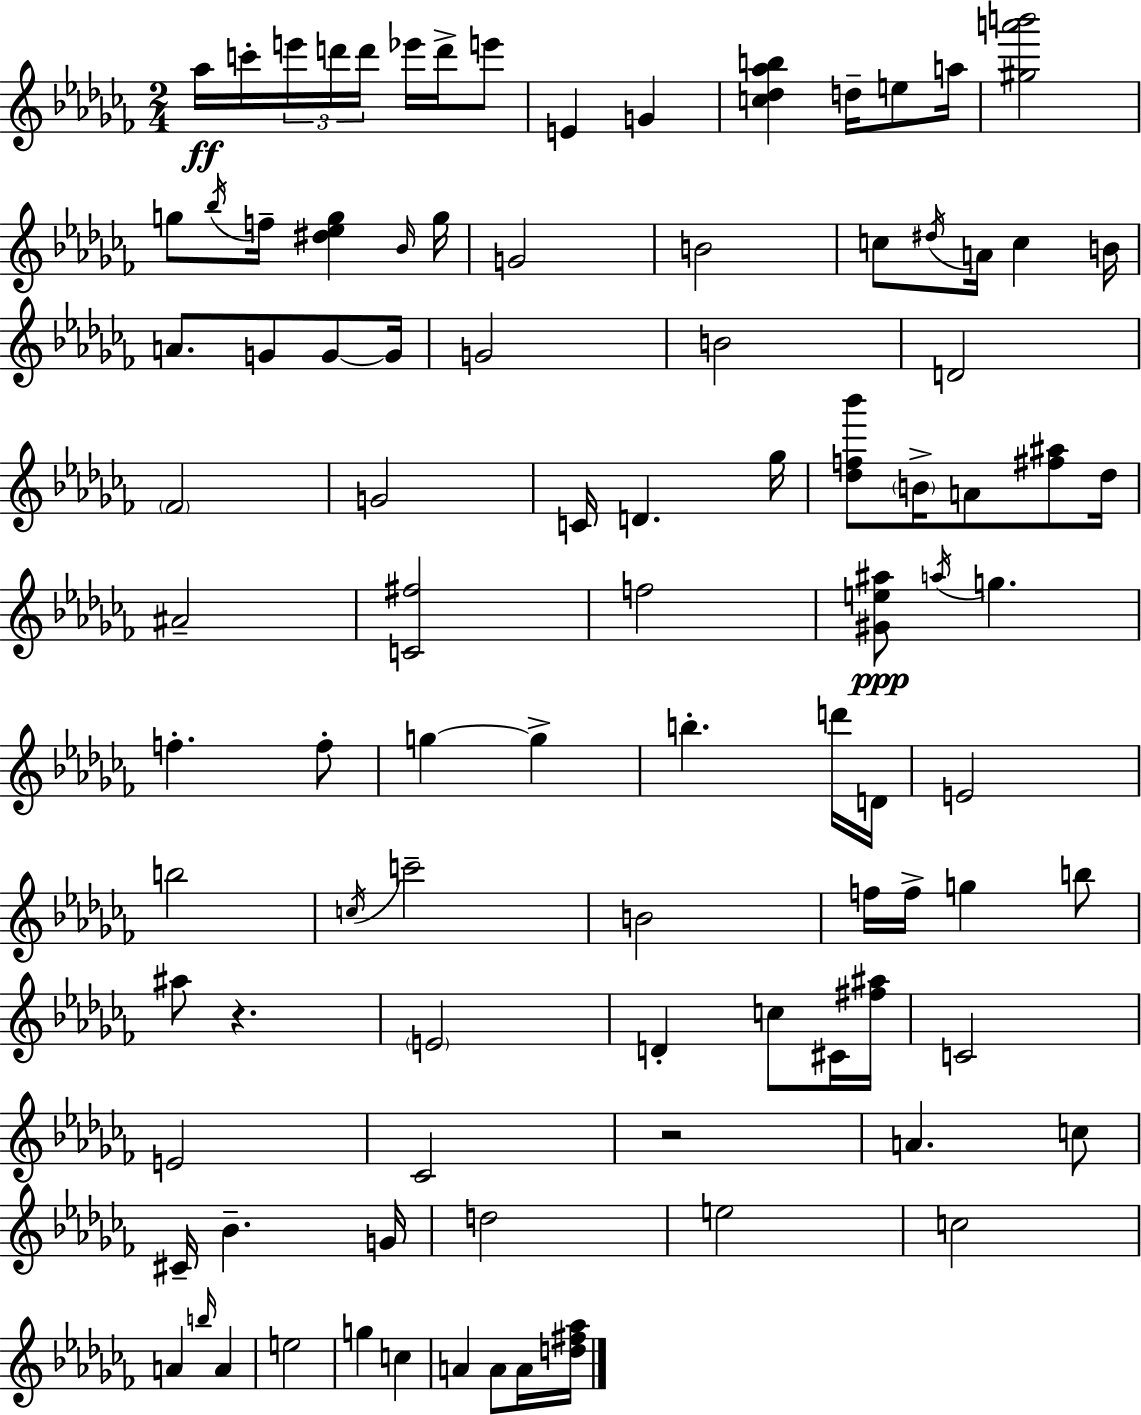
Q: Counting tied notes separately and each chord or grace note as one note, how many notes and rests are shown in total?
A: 96